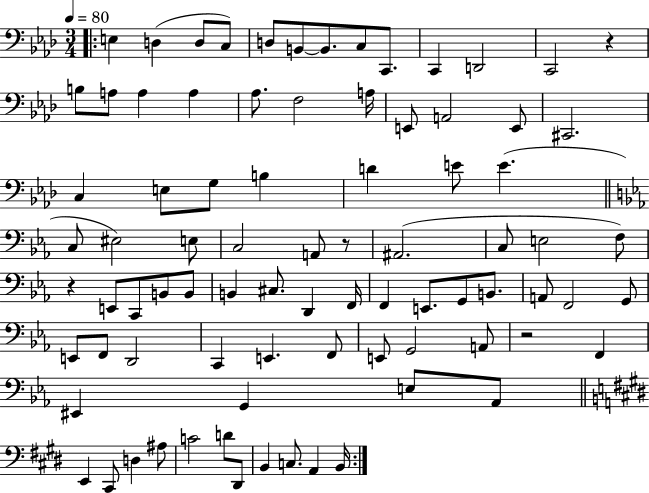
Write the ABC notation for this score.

X:1
T:
M:3/4
L:1/8
Q:1/4=80
K:Ab clef=bass
|: =E,2 (=D,2 =D, C,) | =D, =B,,- =B,,3/2 C, C,,3/2 | C,,2 =D,,4 | C,,4 z2 |
=B, =A, =A,2 =A,2 | A,3/2 F,4 =A,/2 | =E,, =A,,4 =E,, | ^C,,6 |
C,2 =E, G, =B,2 | =D2 =E (=E3 ||
K:Eb clef=bass
C, ^E,4) =E, | C,4 =A,, z | (^A,,6 | C, =E,4 F,) |
z2 =E,, C,, =B,, =B,, | =B,,2 ^C,3/2 D,,2 F,,/2 | F,,2 =E,,3/2 G,, =B,,3/2 | =A,, F,,4 G,, |
=E,, F,, D,,4 | C,,2 =E,,3 F,, | =E,, G,,4 =A,, | z4 F,,2 |
^E,,2 G,,2 =E, A,, ||
K:E clef=bass
E,,2 C,, =D,2 ^A, | =C4 =D ^D,, | B,,2 =C,3/2 A,,2 B,,/2 :|